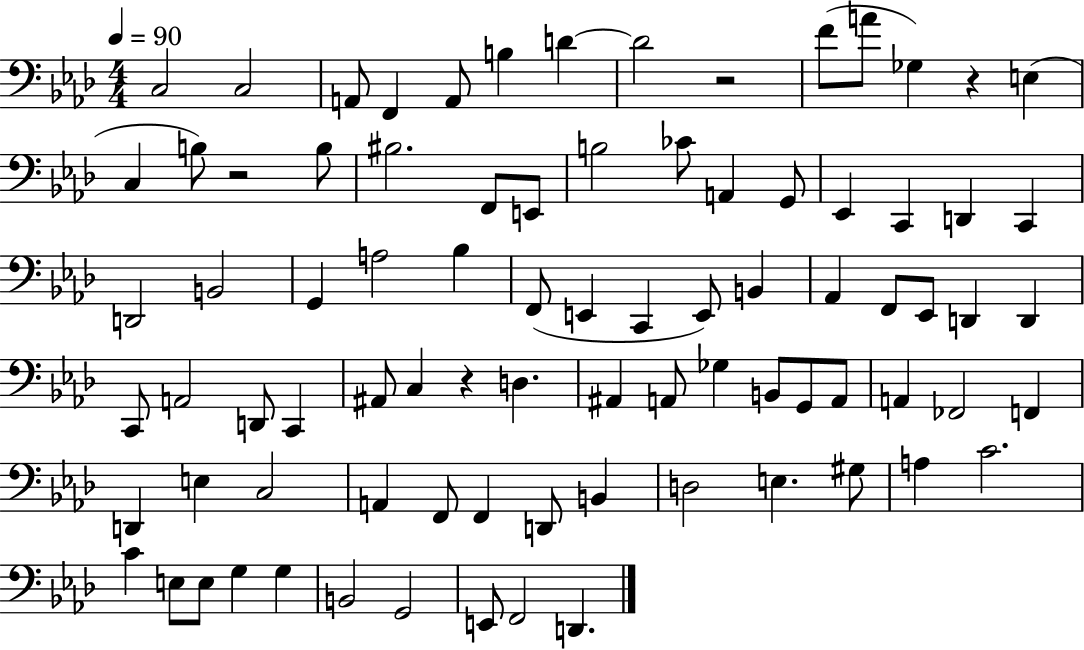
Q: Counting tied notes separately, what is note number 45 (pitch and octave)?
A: C2